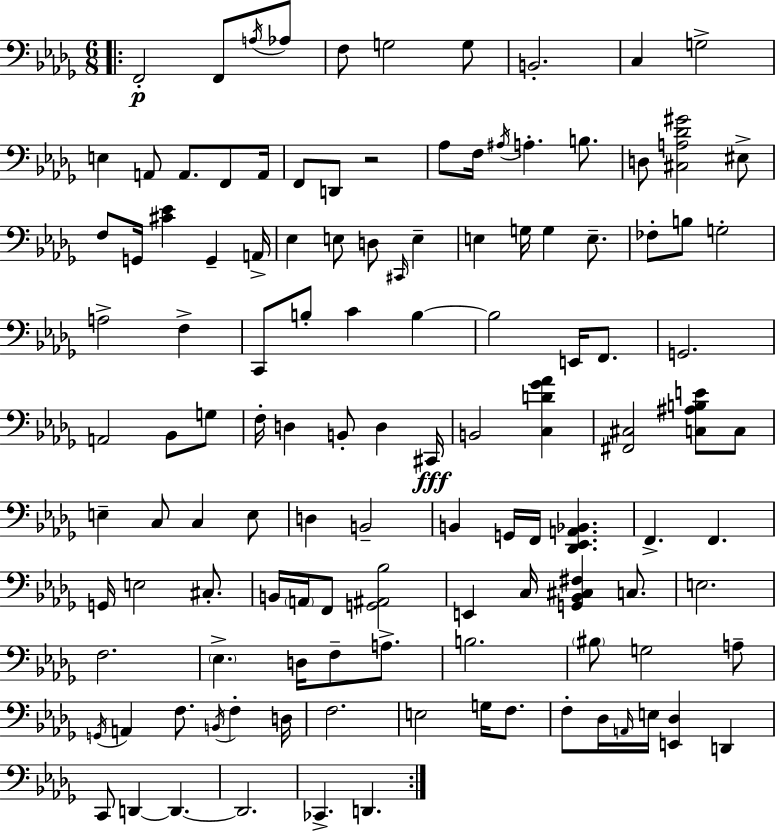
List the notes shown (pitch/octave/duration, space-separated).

F2/h F2/e {A3/s} Ab3/e F3/e G3/h G3/e B2/h. C3/q G3/h E3/q A2/e A2/e. F2/e A2/s F2/e D2/e R/h Ab3/e F3/s {A#3/s} A3/q. B3/e. D3/e [C#3,A3,Db4,G#4]/h E#3/e F3/e G2/s [C#4,Eb4]/q G2/q A2/s Eb3/q E3/e D3/e {C#2/s} E3/q E3/q G3/s G3/q E3/e. Fb3/e B3/e G3/h A3/h F3/q C2/e B3/e C4/q B3/q B3/h E2/s F2/e. G2/h. A2/h Bb2/e G3/e F3/s D3/q B2/e D3/q C#2/s B2/h [C3,D4,Gb4,Ab4]/q [F#2,C#3]/h [C3,A#3,B3,E4]/e C3/e E3/q C3/e C3/q E3/e D3/q B2/h B2/q G2/s F2/s [Db2,Eb2,A2,Bb2]/q. F2/q. F2/q. G2/s E3/h C#3/e. B2/s A2/s F2/e [G2,A#2,Bb3]/h E2/q C3/s [G2,Bb2,C#3,F#3]/q C3/e. E3/h. F3/h. Eb3/q. D3/s F3/e A3/e. B3/h. B#3/e G3/h A3/e {G2/s} A2/q F3/e. {B2/s} F3/q D3/s F3/h. E3/h G3/s F3/e. F3/e Db3/s {A2/s} E3/s [E2,Db3]/q D2/q C2/e D2/q D2/q. D2/h. Cb2/q. D2/q.